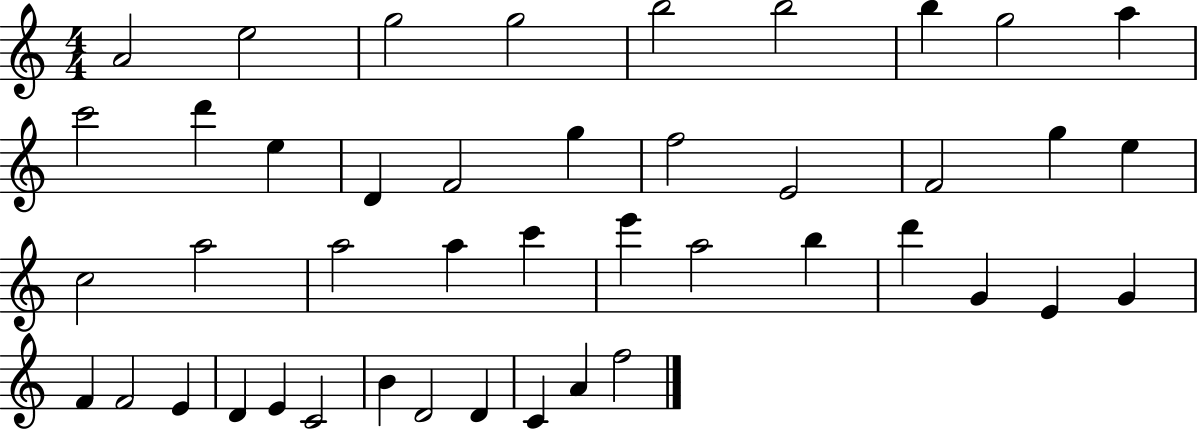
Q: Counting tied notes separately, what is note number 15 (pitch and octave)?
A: G5